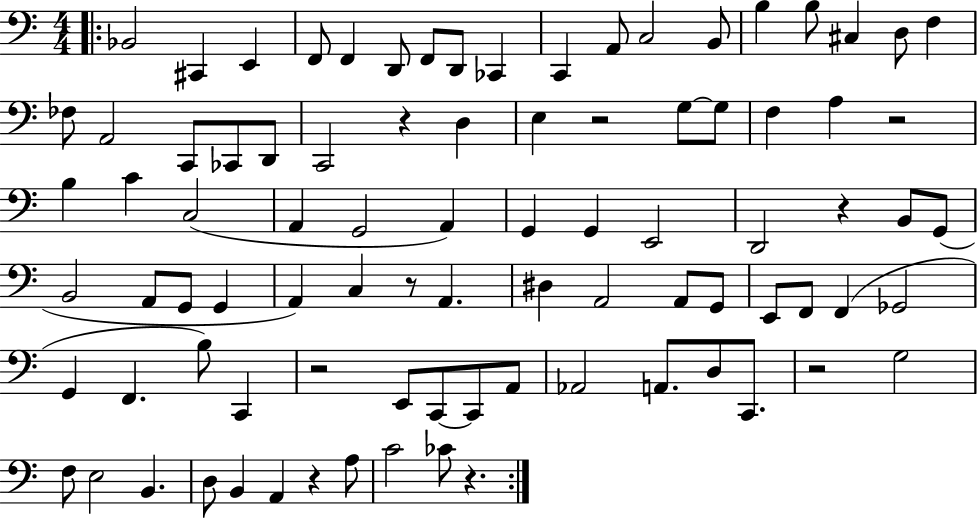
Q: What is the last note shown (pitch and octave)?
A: Cb4